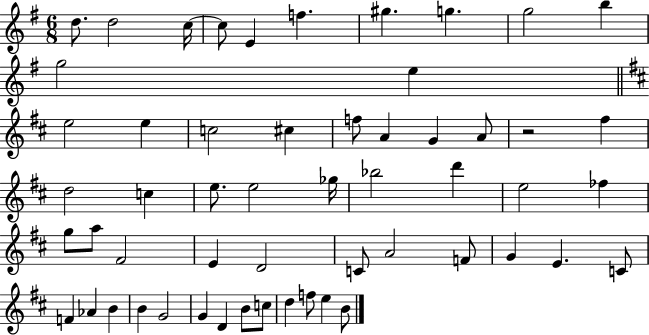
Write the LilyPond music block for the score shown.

{
  \clef treble
  \numericTimeSignature
  \time 6/8
  \key g \major
  d''8. d''2 c''16~ | c''8 e'4 f''4. | gis''4. g''4. | g''2 b''4 | \break g''2 e''4 | \bar "||" \break \key b \minor e''2 e''4 | c''2 cis''4 | f''8 a'4 g'4 a'8 | r2 fis''4 | \break d''2 c''4 | e''8. e''2 ges''16 | bes''2 d'''4 | e''2 fes''4 | \break g''8 a''8 fis'2 | e'4 d'2 | c'8 a'2 f'8 | g'4 e'4. c'8 | \break f'4 aes'4 b'4 | b'4 g'2 | g'4 d'4 b'8 c''8 | d''4 f''8 e''4 b'8 | \break \bar "|."
}